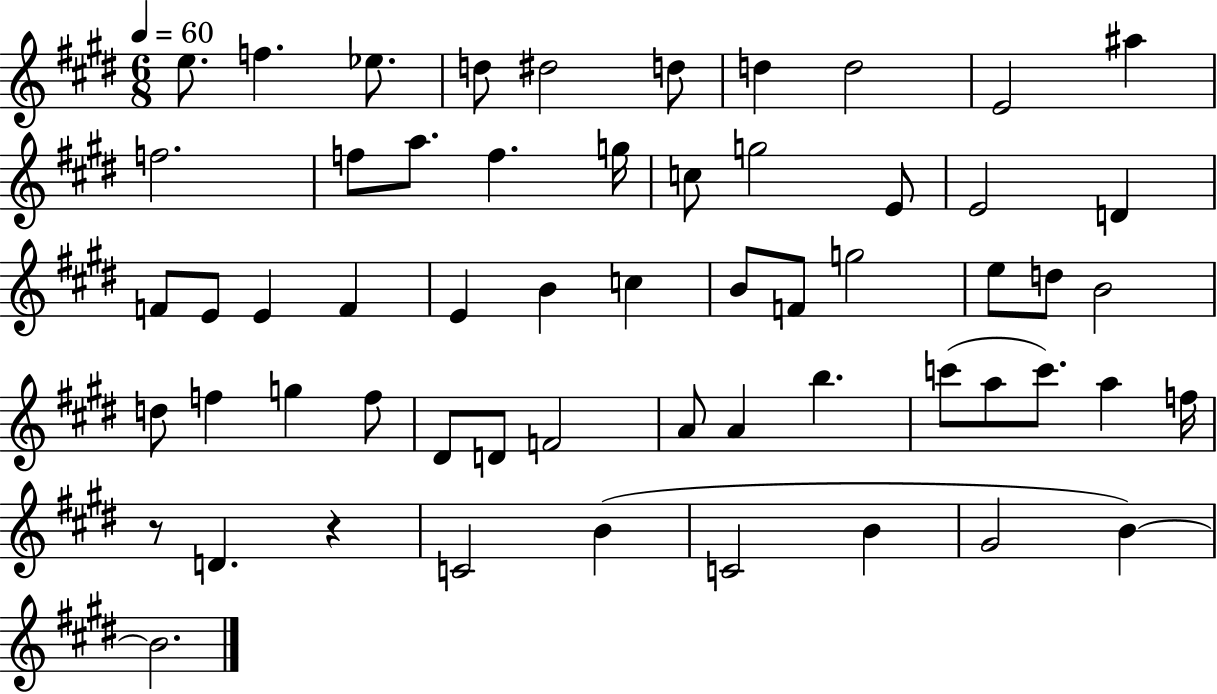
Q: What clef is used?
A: treble